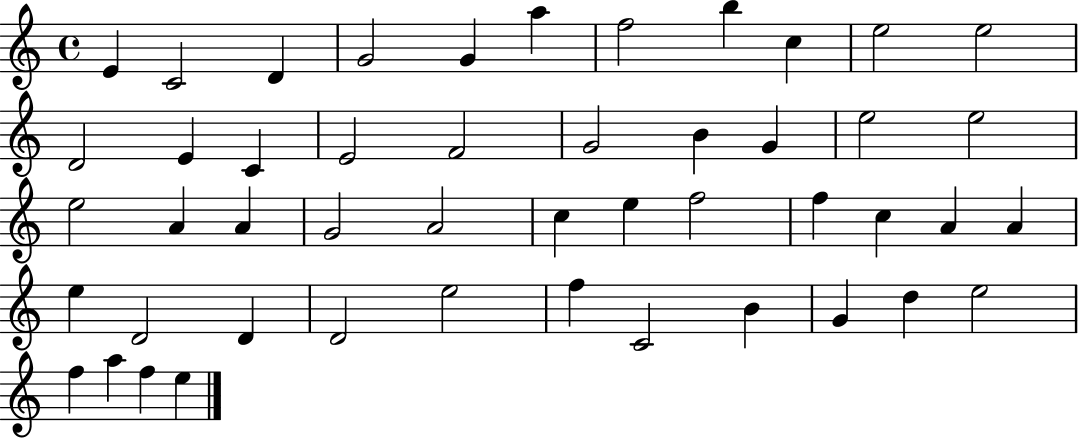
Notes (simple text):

E4/q C4/h D4/q G4/h G4/q A5/q F5/h B5/q C5/q E5/h E5/h D4/h E4/q C4/q E4/h F4/h G4/h B4/q G4/q E5/h E5/h E5/h A4/q A4/q G4/h A4/h C5/q E5/q F5/h F5/q C5/q A4/q A4/q E5/q D4/h D4/q D4/h E5/h F5/q C4/h B4/q G4/q D5/q E5/h F5/q A5/q F5/q E5/q